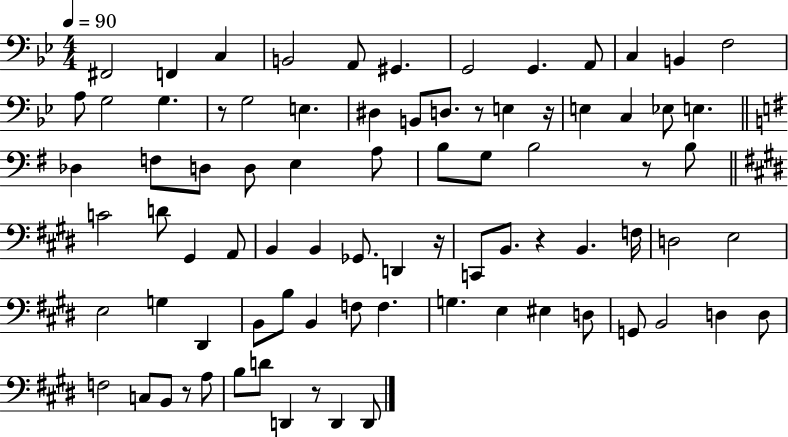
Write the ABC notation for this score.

X:1
T:
M:4/4
L:1/8
Q:1/4=90
K:Bb clef=bass
^F,,4 =F,,2 C,2 | =B,,4 A,, ^G,,3 | G,,4 G,,3 A,, | C,2 =B,,2 F,4 |
A, G,4 G,3 | z G,4 =E,3 | ^D,2 =B,, =D,3/2 z =E,2 z/2 | =E,2 C,2 _E, =E,3 ||
K:G clef=bass
_D,2 =F, =D, =D, E,2 A, | B, G, B,4 z B, ||
K:E clef=bass
=C4 =D G,,2 A,, | B,,2 B,,2 _G,,3/2 =D,,2 z/2 | =C,, B,,3/2 z2 B,,3 =F,/2 | =D,4 E,4 |
E,4 =G,2 D,,2 | B,, B, B,,2 =F, =F,3 | =G,3 E,2 ^E,2 =D, | =G,, B,,4 =D,2 =D, |
=F,4 =C, B,, z A, | B, =D =D,,2 z =D,,2 =D,, |]